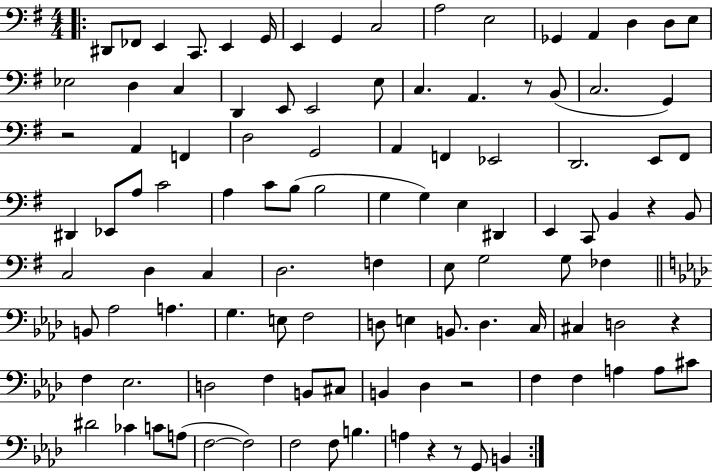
D#2/e Fb2/e E2/q C2/e. E2/q G2/s E2/q G2/q C3/h A3/h E3/h Gb2/q A2/q D3/q D3/e E3/e Eb3/h D3/q C3/q D2/q E2/e E2/h E3/e C3/q. A2/q. R/e B2/e C3/h. G2/q R/h A2/q F2/q D3/h G2/h A2/q F2/q Eb2/h D2/h. E2/e F#2/e D#2/q Eb2/e A3/e C4/h A3/q C4/e B3/e B3/h G3/q G3/q E3/q D#2/q E2/q C2/e B2/q R/q B2/e C3/h D3/q C3/q D3/h. F3/q E3/e G3/h G3/e Fb3/q B2/e Ab3/h A3/q. G3/q. E3/e F3/h D3/e E3/q B2/e. D3/q. C3/s C#3/q D3/h R/q F3/q Eb3/h. D3/h F3/q B2/e C#3/e B2/q Db3/q R/h F3/q F3/q A3/q A3/e C#4/e D#4/h Cb4/q C4/e A3/e F3/h F3/h F3/h F3/e B3/q. A3/q R/q R/e G2/e B2/q